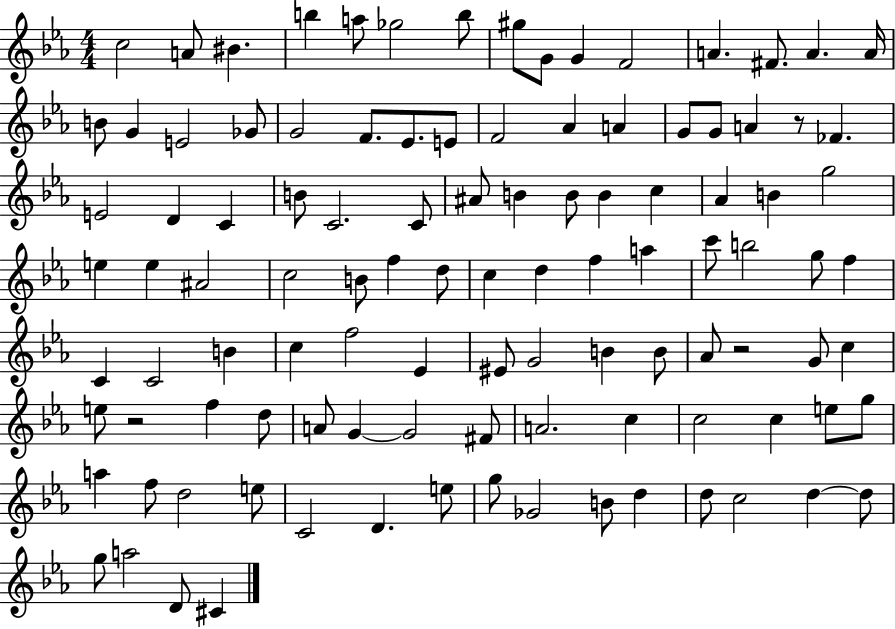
C5/h A4/e B#4/q. B5/q A5/e Gb5/h B5/e G#5/e G4/e G4/q F4/h A4/q. F#4/e. A4/q. A4/s B4/e G4/q E4/h Gb4/e G4/h F4/e. Eb4/e. E4/e F4/h Ab4/q A4/q G4/e G4/e A4/q R/e Fb4/q. E4/h D4/q C4/q B4/e C4/h. C4/e A#4/e B4/q B4/e B4/q C5/q Ab4/q B4/q G5/h E5/q E5/q A#4/h C5/h B4/e F5/q D5/e C5/q D5/q F5/q A5/q C6/e B5/h G5/e F5/q C4/q C4/h B4/q C5/q F5/h Eb4/q E#4/e G4/h B4/q B4/e Ab4/e R/h G4/e C5/q E5/e R/h F5/q D5/e A4/e G4/q G4/h F#4/e A4/h. C5/q C5/h C5/q E5/e G5/e A5/q F5/e D5/h E5/e C4/h D4/q. E5/e G5/e Gb4/h B4/e D5/q D5/e C5/h D5/q D5/e G5/e A5/h D4/e C#4/q